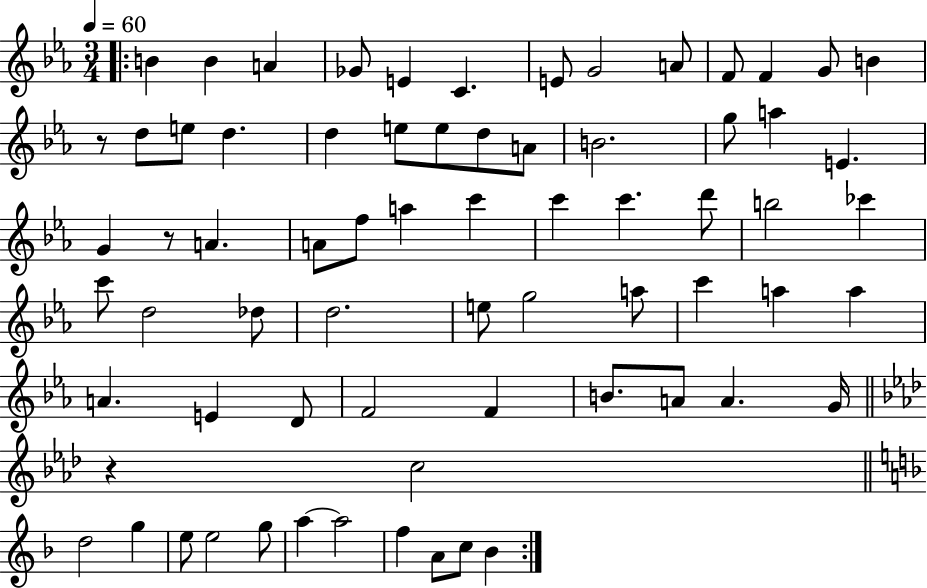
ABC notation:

X:1
T:
M:3/4
L:1/8
Q:1/4=60
K:Eb
|: =B2 =B2 =A2 | _G =E2 C3 | =E G4 =A | F F2 G =B2 |
z d =e d3 | d2 =e =e d =A | =B6 | g =a2 =E3 |
G2 z =A3 | =A f =a2 c'2 | c'2 c'3 d' | =b4 _c'2 |
c' d4 _d | d6 | =e g4 =a | c'2 =a2 =a2 |
=A3 =E2 D | F4 F2 | =B3/2 =A =A3 G/2 ||
K:Ab
z2 c4 ||
K:Dm
d4 g2 | e e4 g | a2- a4 | f2 A c B2 :|